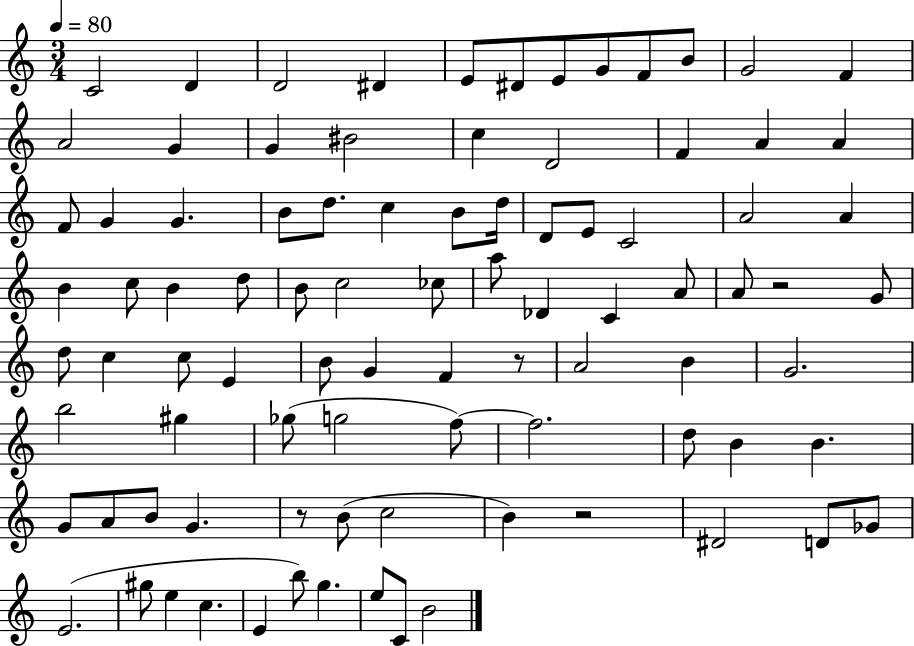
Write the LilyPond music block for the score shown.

{
  \clef treble
  \numericTimeSignature
  \time 3/4
  \key c \major
  \tempo 4 = 80
  c'2 d'4 | d'2 dis'4 | e'8 dis'8 e'8 g'8 f'8 b'8 | g'2 f'4 | \break a'2 g'4 | g'4 bis'2 | c''4 d'2 | f'4 a'4 a'4 | \break f'8 g'4 g'4. | b'8 d''8. c''4 b'8 d''16 | d'8 e'8 c'2 | a'2 a'4 | \break b'4 c''8 b'4 d''8 | b'8 c''2 ces''8 | a''8 des'4 c'4 a'8 | a'8 r2 g'8 | \break d''8 c''4 c''8 e'4 | b'8 g'4 f'4 r8 | a'2 b'4 | g'2. | \break b''2 gis''4 | ges''8( g''2 f''8~) | f''2. | d''8 b'4 b'4. | \break g'8 a'8 b'8 g'4. | r8 b'8( c''2 | b'4) r2 | dis'2 d'8 ges'8 | \break e'2.( | gis''8 e''4 c''4. | e'4 b''8) g''4. | e''8 c'8 b'2 | \break \bar "|."
}